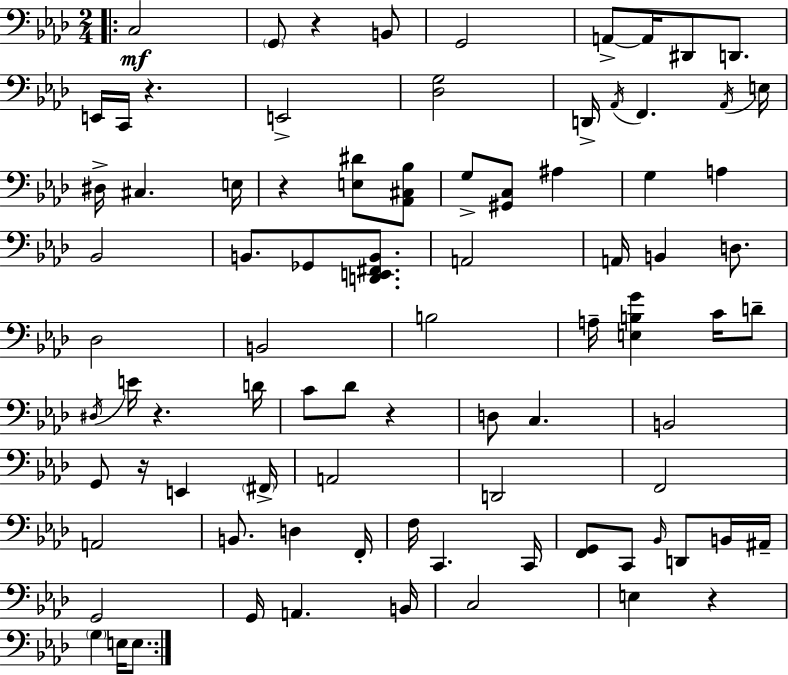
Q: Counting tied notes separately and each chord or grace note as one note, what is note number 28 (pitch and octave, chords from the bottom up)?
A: Bb2